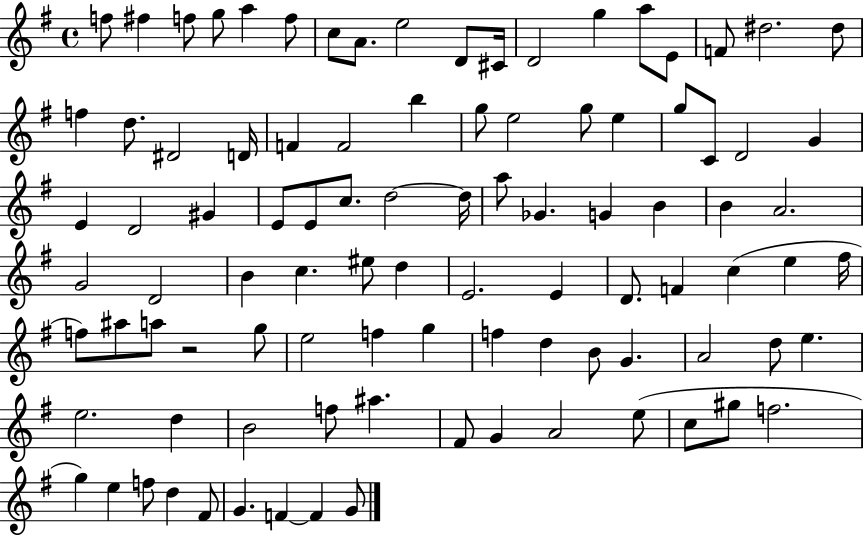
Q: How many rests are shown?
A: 1